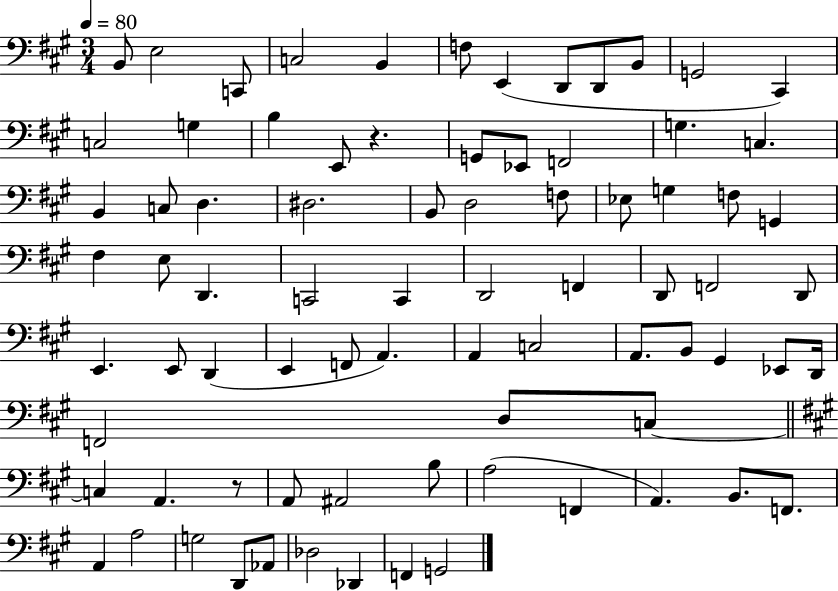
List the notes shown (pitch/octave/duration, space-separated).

B2/e E3/h C2/e C3/h B2/q F3/e E2/q D2/e D2/e B2/e G2/h C#2/q C3/h G3/q B3/q E2/e R/q. G2/e Eb2/e F2/h G3/q. C3/q. B2/q C3/e D3/q. D#3/h. B2/e D3/h F3/e Eb3/e G3/q F3/e G2/q F#3/q E3/e D2/q. C2/h C2/q D2/h F2/q D2/e F2/h D2/e E2/q. E2/e D2/q E2/q F2/e A2/q. A2/q C3/h A2/e. B2/e G#2/q Eb2/e D2/s F2/h D3/e C3/e C3/q A2/q. R/e A2/e A#2/h B3/e A3/h F2/q A2/q. B2/e. F2/e. A2/q A3/h G3/h D2/e Ab2/e Db3/h Db2/q F2/q G2/h